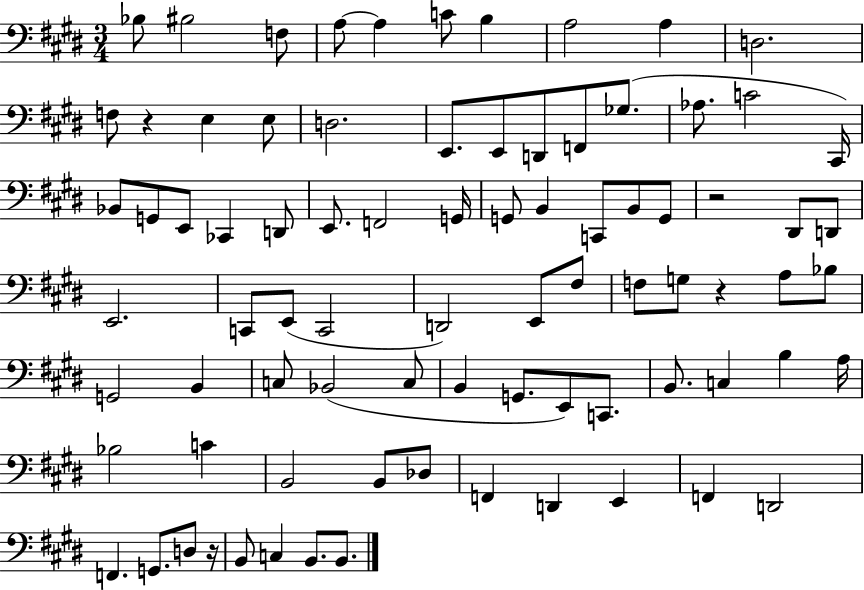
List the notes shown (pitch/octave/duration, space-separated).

Bb3/e B#3/h F3/e A3/e A3/q C4/e B3/q A3/h A3/q D3/h. F3/e R/q E3/q E3/e D3/h. E2/e. E2/e D2/e F2/e Gb3/e. Ab3/e. C4/h C#2/s Bb2/e G2/e E2/e Cb2/q D2/e E2/e. F2/h G2/s G2/e B2/q C2/e B2/e G2/e R/h D#2/e D2/e E2/h. C2/e E2/e C2/h D2/h E2/e F#3/e F3/e G3/e R/q A3/e Bb3/e G2/h B2/q C3/e Bb2/h C3/e B2/q G2/e. E2/e C2/e. B2/e. C3/q B3/q A3/s Bb3/h C4/q B2/h B2/e Db3/e F2/q D2/q E2/q F2/q D2/h F2/q. G2/e. D3/e R/s B2/e C3/q B2/e. B2/e.